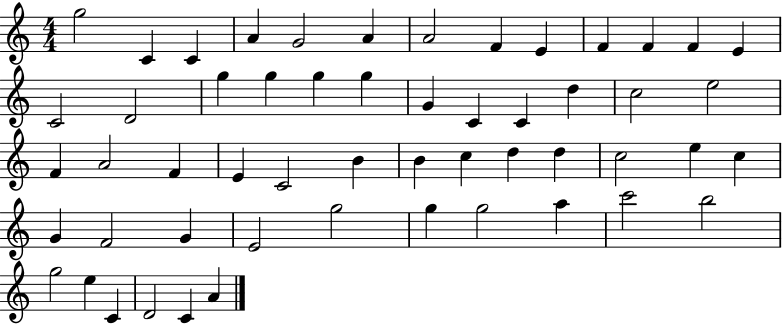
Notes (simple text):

G5/h C4/q C4/q A4/q G4/h A4/q A4/h F4/q E4/q F4/q F4/q F4/q E4/q C4/h D4/h G5/q G5/q G5/q G5/q G4/q C4/q C4/q D5/q C5/h E5/h F4/q A4/h F4/q E4/q C4/h B4/q B4/q C5/q D5/q D5/q C5/h E5/q C5/q G4/q F4/h G4/q E4/h G5/h G5/q G5/h A5/q C6/h B5/h G5/h E5/q C4/q D4/h C4/q A4/q